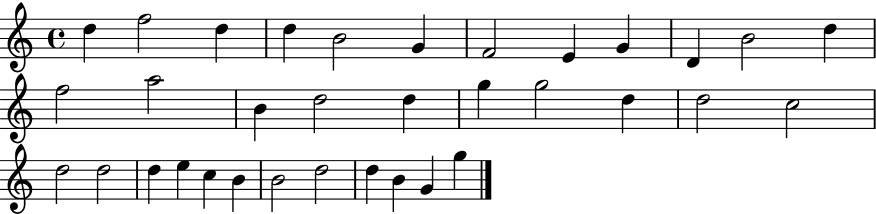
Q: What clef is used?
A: treble